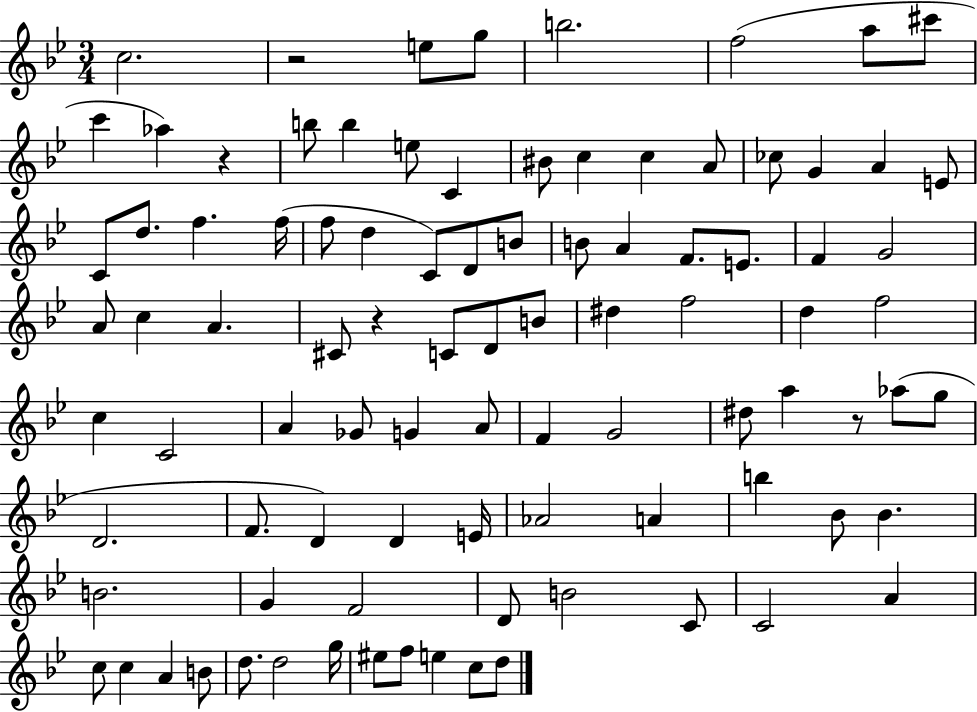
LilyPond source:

{
  \clef treble
  \numericTimeSignature
  \time 3/4
  \key bes \major
  c''2. | r2 e''8 g''8 | b''2. | f''2( a''8 cis'''8 | \break c'''4 aes''4) r4 | b''8 b''4 e''8 c'4 | bis'8 c''4 c''4 a'8 | ces''8 g'4 a'4 e'8 | \break c'8 d''8. f''4. f''16( | f''8 d''4 c'8) d'8 b'8 | b'8 a'4 f'8. e'8. | f'4 g'2 | \break a'8 c''4 a'4. | cis'8 r4 c'8 d'8 b'8 | dis''4 f''2 | d''4 f''2 | \break c''4 c'2 | a'4 ges'8 g'4 a'8 | f'4 g'2 | dis''8 a''4 r8 aes''8( g''8 | \break d'2. | f'8. d'4) d'4 e'16 | aes'2 a'4 | b''4 bes'8 bes'4. | \break b'2. | g'4 f'2 | d'8 b'2 c'8 | c'2 a'4 | \break c''8 c''4 a'4 b'8 | d''8. d''2 g''16 | eis''8 f''8 e''4 c''8 d''8 | \bar "|."
}